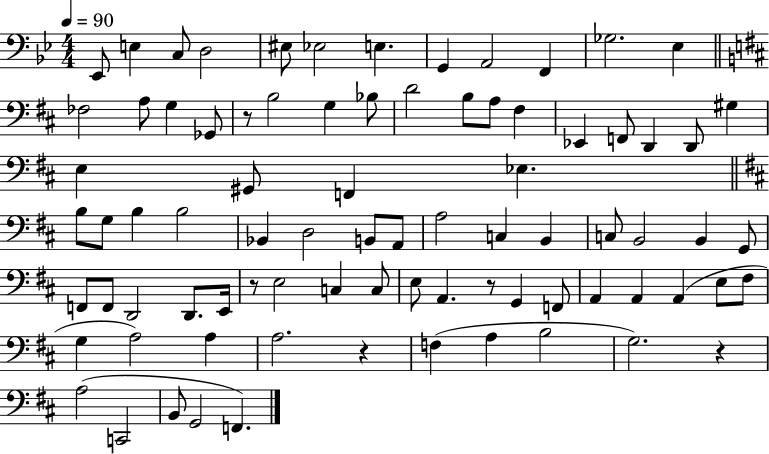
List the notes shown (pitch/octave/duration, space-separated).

Eb2/e E3/q C3/e D3/h E#3/e Eb3/h E3/q. G2/q A2/h F2/q Gb3/h. Eb3/q Fb3/h A3/e G3/q Gb2/e R/e B3/h G3/q Bb3/e D4/h B3/e A3/e F#3/q Eb2/q F2/e D2/q D2/e G#3/q E3/q G#2/e F2/q Eb3/q. B3/e G3/e B3/q B3/h Bb2/q D3/h B2/e A2/e A3/h C3/q B2/q C3/e B2/h B2/q G2/e F2/e F2/e D2/h D2/e. E2/s R/e E3/h C3/q C3/e E3/e A2/q. R/e G2/q F2/e A2/q A2/q A2/q E3/e F#3/e G3/q A3/h A3/q A3/h. R/q F3/q A3/q B3/h G3/h. R/q A3/h C2/h B2/e G2/h F2/q.